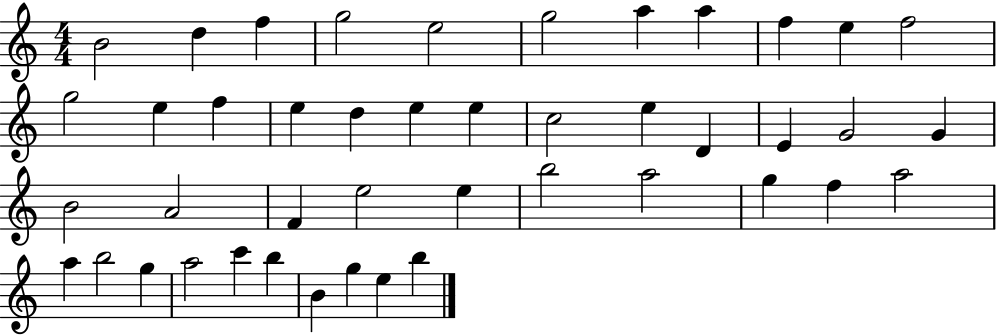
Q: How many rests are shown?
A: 0